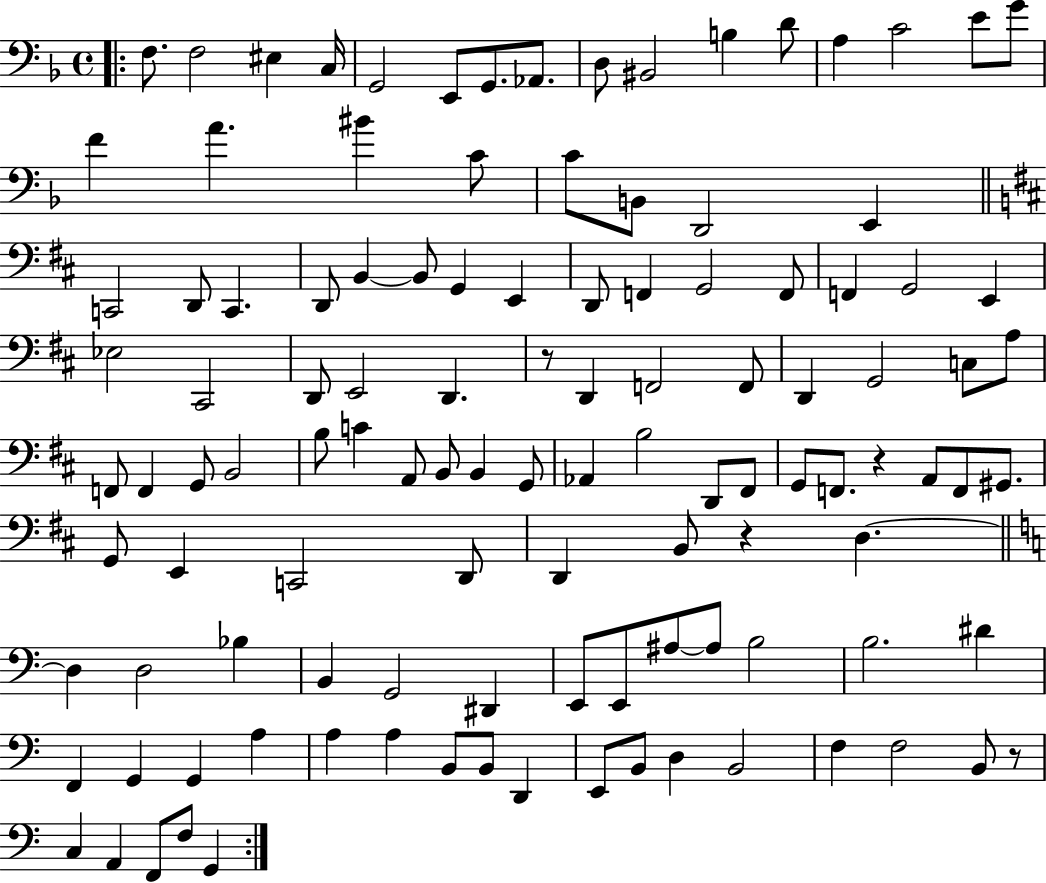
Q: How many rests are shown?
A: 4